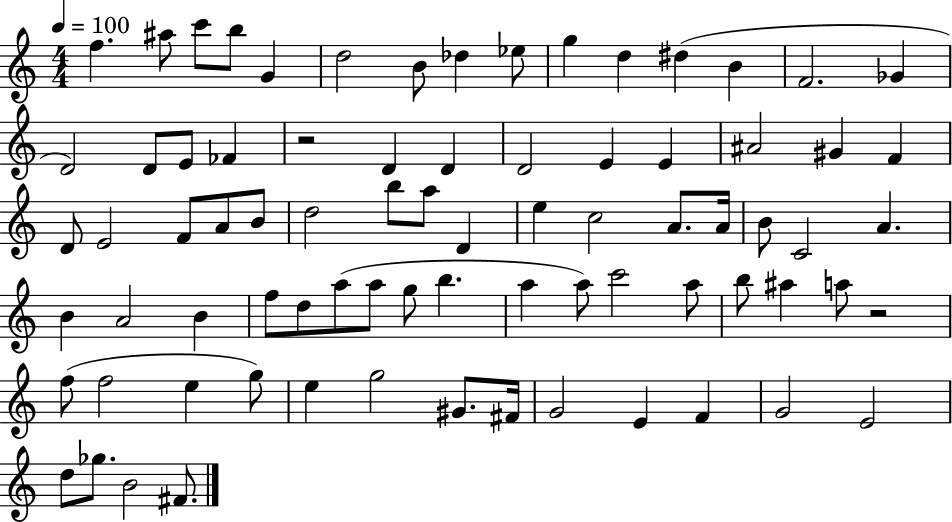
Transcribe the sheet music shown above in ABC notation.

X:1
T:
M:4/4
L:1/8
Q:1/4=100
K:C
f3 ^a c' b G2 | d4 B _d2 _e | g2 d2 (^d2 B2 | F6 _G2 |
D4) D E _F2 | z4 D2 D2 | D4 E2 E2 | ^A4 ^G2 F2 |
D E4 F A B | d4 b a D2 | e2 c4 A3/2 A/2 | B C4 A3 |
B2 A4 B2 | f d (a a g b3 | a2 a) c'4 a | b ^a2 =a z4 |
(f f4 e2 g) | e2 g4 ^G3/2 ^F/2 | G4 E2 F2 | G4 E4 |
d _g3/2 B4 ^F3/2 |]